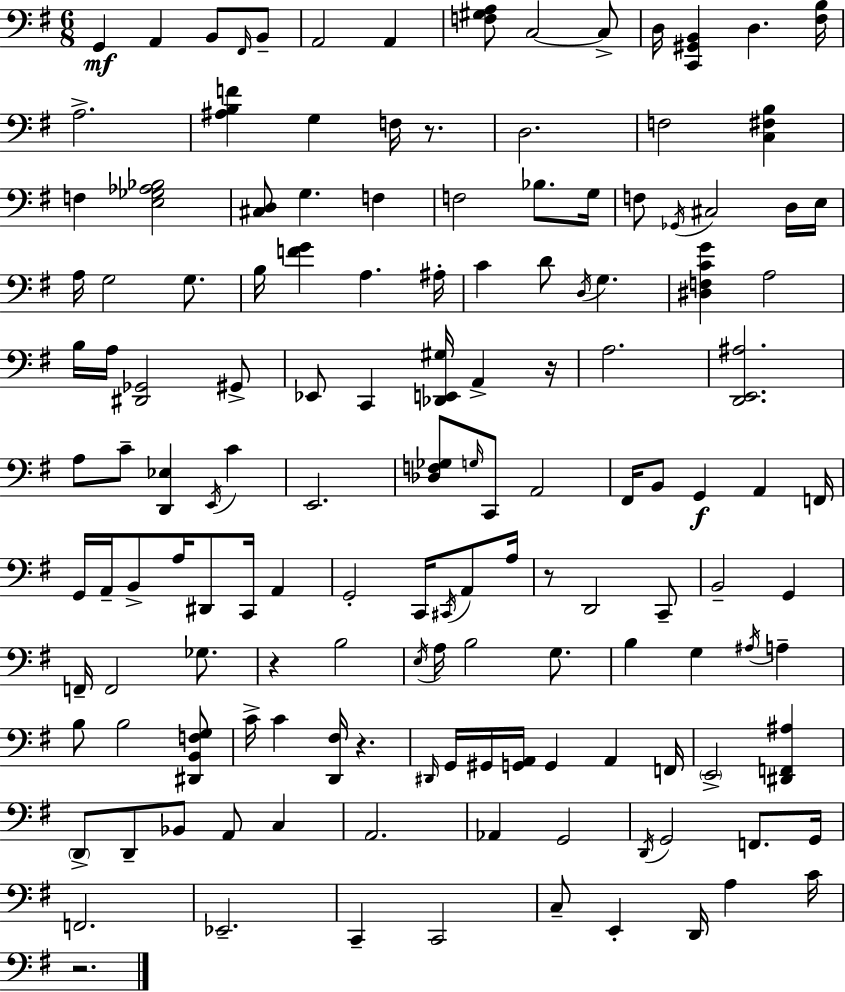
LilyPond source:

{
  \clef bass
  \numericTimeSignature
  \time 6/8
  \key e \minor
  g,4\mf a,4 b,8 \grace { fis,16 } b,8-- | a,2 a,4 | <f gis a>8 c2~ c8-> | d16 <c, gis, b,>4 d4. <fis b>16 | \break a2.-> | <ais b f'>4 g4 f16 r8. | d2. | f2 <c fis b>4 | \break f4 <e ges aes bes>2 | <cis d>8 g4. f4 | f2 bes8. g16 | f8 \acciaccatura { ges,16 } cis2 d16 e16 | \break a16 g2 g8. | b16 <f' g'>4 a4. ais16-. | c'4 d'8 \acciaccatura { d16 } g4. | <dis f c' g'>4 a2 | \break b16 a16 <dis, ges,>2 gis,8-> | ees,8 c,4 <des, e, gis>16 a,4-> r16 | a2. | <d, e, ais>2. | \break a8 c'8-- <d, ees>4 \acciaccatura { e,16 } c'4 | e,2. | <des f ges>8 \grace { g16 } c,8 a,2 | fis,16 b,8 g,4\f a,4 f,16 | \break g,16 a,16-- b,8-> a16 dis,8 c,16 a,4 | g,2-. c,16 \acciaccatura { cis,16 } a,8 a16 | r8 d,2 c,8-- | b,2-- g,4 | \break f,16-- f,2 ges8. | r4 b2 | \acciaccatura { e16 } a16 b2 g8. | b4 g4 \acciaccatura { ais16 } a4-- | \break b8 b2 <dis, b, f g>8 | c'16-> c'4 <d, fis>16 r4. | \grace { dis,16 } g,16 gis,16 <g, a,>16 g,4 a,4 f,16 | \parenthesize e,2-> <dis, f, ais>4 | \break \parenthesize d,8-> d,8-- bes,8 a,8 c4 | a,2. | aes,4 g,2 | \acciaccatura { d,16 } g,2 f,8. g,16 | \break f,2. | ees,2.-- | c,4-- c,2 | c8-- e,4-. d,16 a4 c'16 | \break r2. | \bar "|."
}